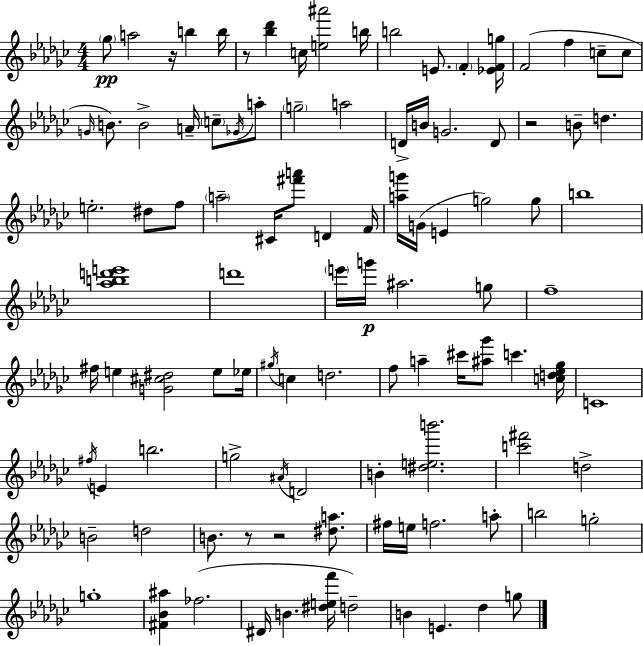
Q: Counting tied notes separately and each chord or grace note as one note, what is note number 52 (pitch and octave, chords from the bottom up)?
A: F5